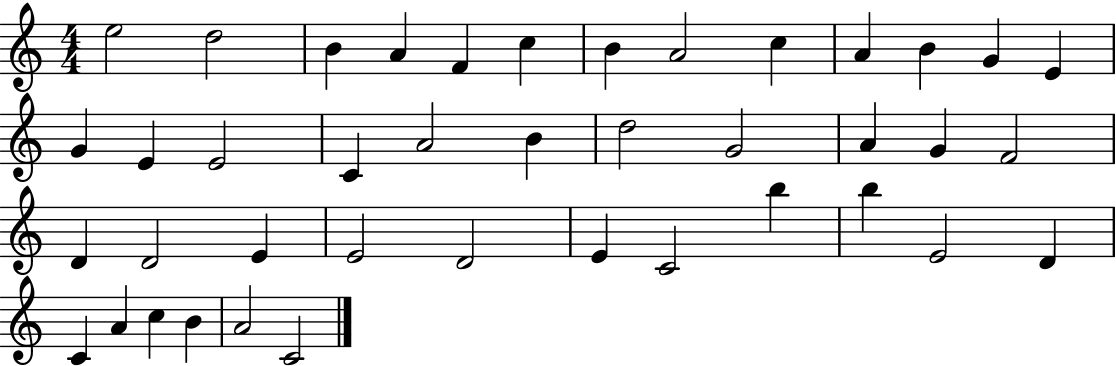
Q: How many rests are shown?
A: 0